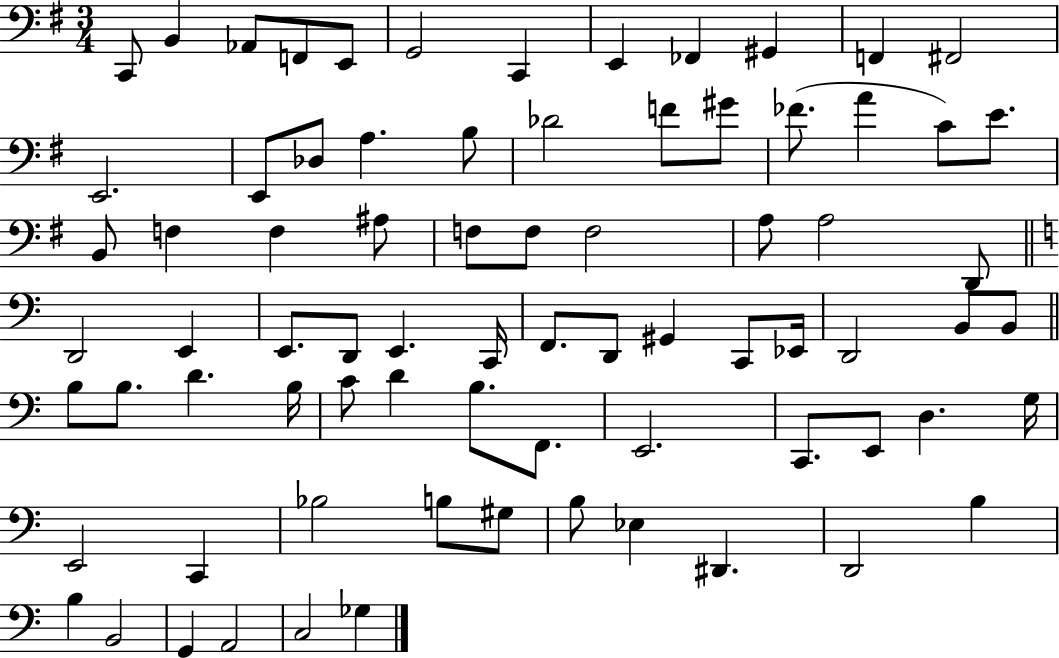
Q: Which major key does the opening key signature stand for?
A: G major